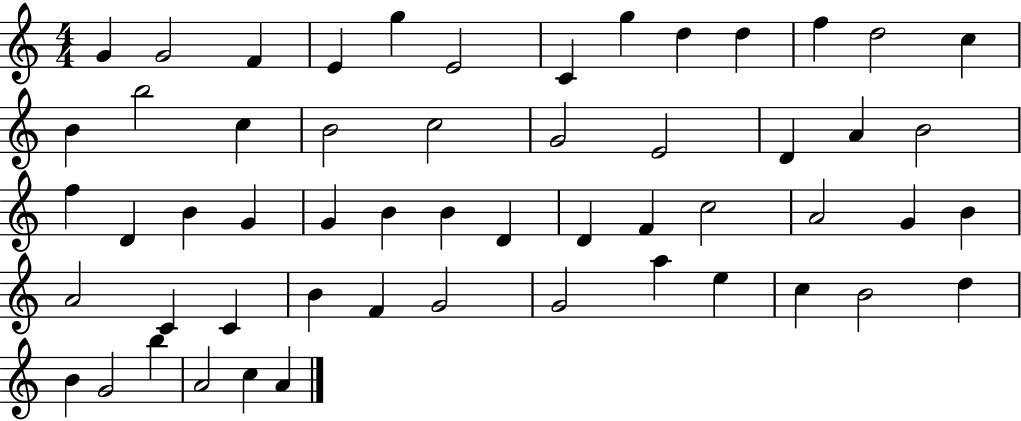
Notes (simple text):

G4/q G4/h F4/q E4/q G5/q E4/h C4/q G5/q D5/q D5/q F5/q D5/h C5/q B4/q B5/h C5/q B4/h C5/h G4/h E4/h D4/q A4/q B4/h F5/q D4/q B4/q G4/q G4/q B4/q B4/q D4/q D4/q F4/q C5/h A4/h G4/q B4/q A4/h C4/q C4/q B4/q F4/q G4/h G4/h A5/q E5/q C5/q B4/h D5/q B4/q G4/h B5/q A4/h C5/q A4/q